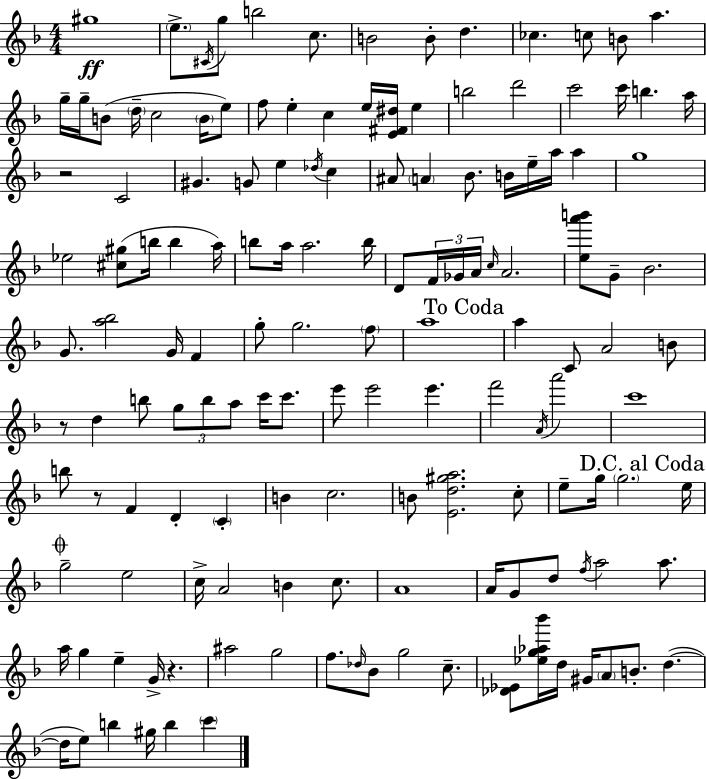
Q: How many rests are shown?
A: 4